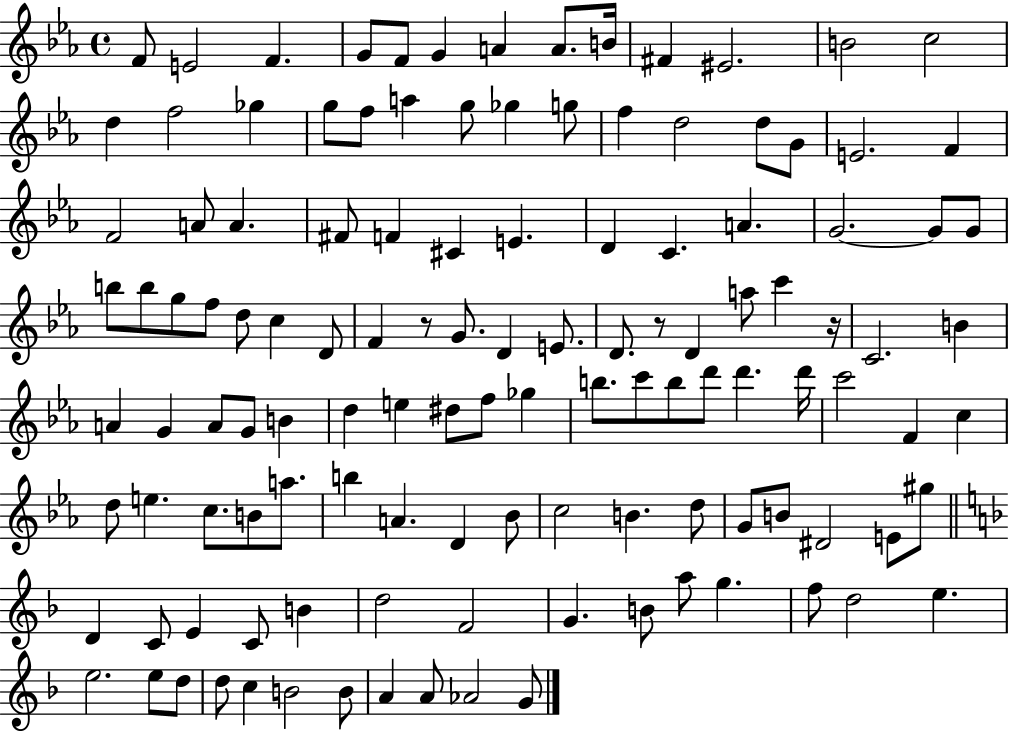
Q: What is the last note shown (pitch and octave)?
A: G4